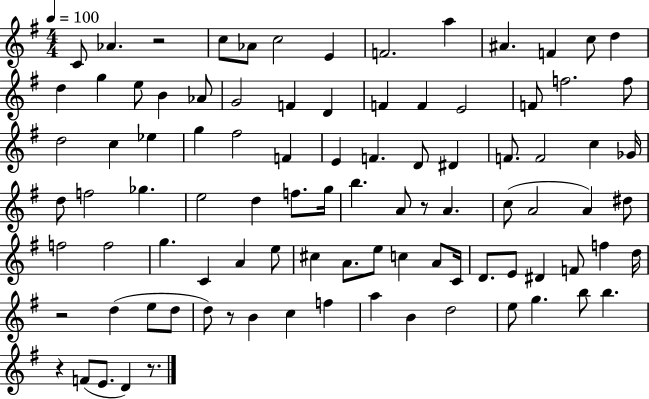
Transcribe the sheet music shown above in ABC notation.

X:1
T:
M:4/4
L:1/8
Q:1/4=100
K:G
C _A3 z4 | c _A c4 E2 | =F6 a2 | ^A3 =F2 c d2 |
d2 g2 e B2 _A | G4 =F2 D2 | =F2 =F2 E4 | =F =f6 =f |
d4 c2 _e2 | g2 f4 =F2 | E2 =F3 D ^D2 | =F3/2 =F4 c2 _G/2 |
d =f4 _g3 | e4 d2 =f3/2 g/2 | b3 A z A3 | (c A4 A2) ^d |
=f4 =f4 | g3 C2 A2 e | ^c2 A3/2 e =c2 A =C/2 | D3/2 E ^D2 =F =f2 =d/2 |
z4 (d2 e d | d) z B2 c2 =f2 | a2 B2 d4 | e g3 b b3 |
z2 (=F E3/2 D2) z3/2 |]